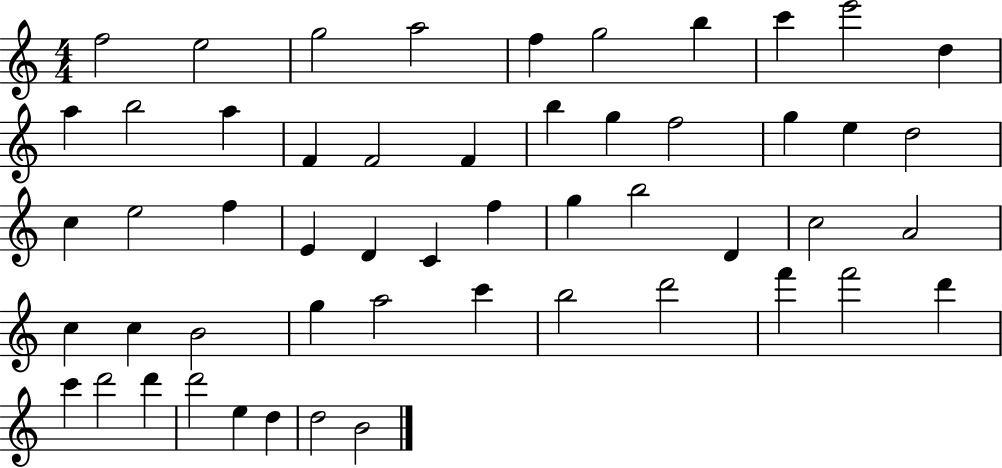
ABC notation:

X:1
T:
M:4/4
L:1/8
K:C
f4 e4 | g4 a4 | f2 g4 b2 | c'2 e'4 d2 |
a2 b4 a2 | F2 F4 F2 | b2 g2 f4 | g2 e2 d4 |
c2 e4 f2 | E2 D2 C2 f2 | g2 b4 D2 | c4 A4 |
c2 c2 B4 | g2 a4 c'2 | b4 d'4 | f'2 f'4 d'2 |
c'2 d'4 d'2 | d'4 e2 d2 | d4 B4 |]